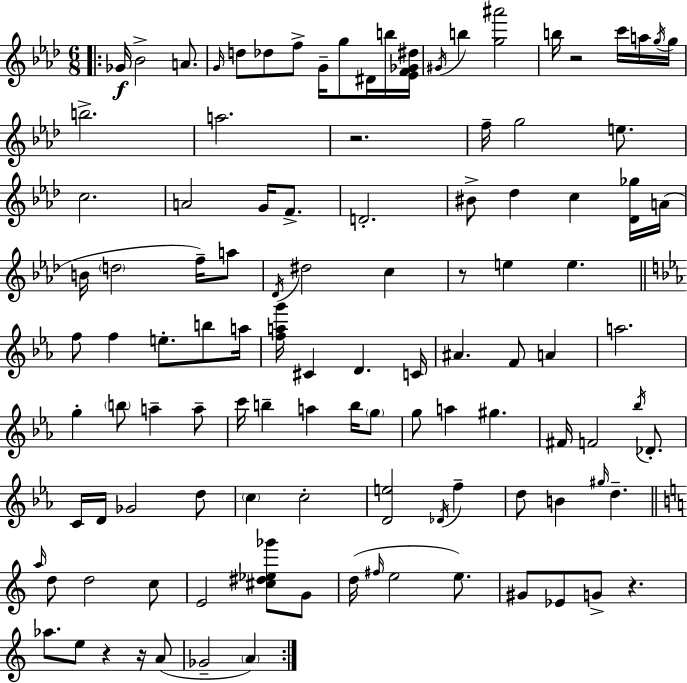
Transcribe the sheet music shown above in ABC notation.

X:1
T:
M:6/8
L:1/8
K:Ab
|: !f!_G/2 !accent!B4 =A3/2 | {G/2} =d _d !accent!f !tenuto!G/2 g ^D/2 =b/2 [EF_G^d]/2 | {/^G/2} =b2 [=g^a']4 | =b/2 z4 c'/2 =a/2 {/g/2} g/2 |
!accent!=b6 | =a6 | z6 | !tenuto!f/2 g4 =e3/2 |
c6 | =A4 G/2 !accent!F3/2 | .=D6 | !accent!^B d2 c2 [D_g]/2 (=A/2 |
=B/2 =d4 !tenuto!f/2) =a | {/D/2} ^d4 c2 | z =e2 =e3 ||
K:Eb
f f2 .=e3/2 =b =a/2 | [f=ag']/2 ^C2 D3 =C/2 | ^A3 F =A2 | =a6 |
.g2 =b !tenuto!=a2 !tenuto!=a | c'/2 !tenuto!=b2 =a2 =b/2 g | g =a2 ^g3 | ^F/2 =F4 {/b/2} ._D3/2 |
C/2 D/2 _G4 d | c2 .c4 | [D=e]4 {/_D/2} !tenuto!f2 | d =B2 {^g/2} !tenuto!d3 ||
K:C
{a/2} d d4 c | E4 [^c^d_e_g'] =G | (d/2 {^f/2} e4 e3/2) | ^G _E !accent!=G z3 |
_a3/2 e z2 z/2 (=A | !tenuto!_G4 A2) :|